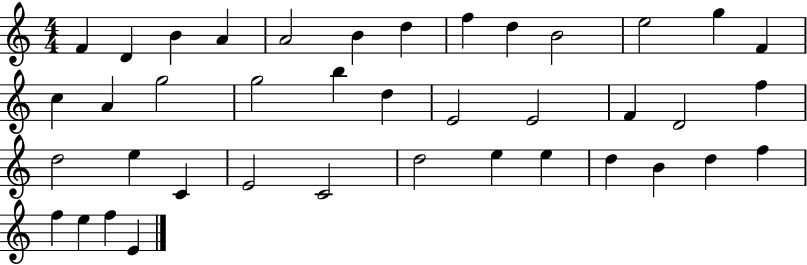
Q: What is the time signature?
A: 4/4